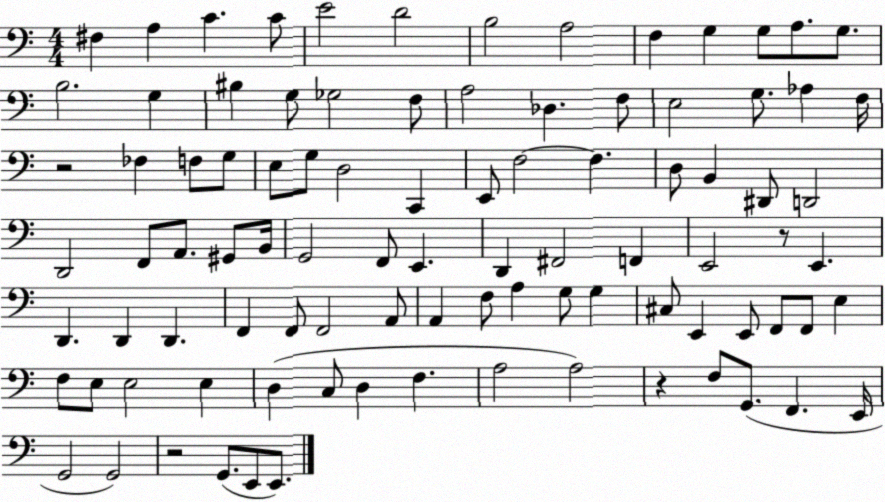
X:1
T:
M:4/4
L:1/8
K:C clef=bass
^F,2 A,2 C3 C | E4 D4 | B,4 A,4 | F,2 G,2 G, A,3/2 G,3/2 |
B,6 G,2 | ^B,2 G, _G,4 F, | A,4 _D,3 F, | E,4 G,3/2 _A,2 F,/2 |
z4 _F,2 =F, G, | E, G, D,4 C,,2 | E,, F,4- F,3 | D, B,,2 ^D,, =D,,4 |
D,,4 F,, A,,3/2 ^G,, B,,/2 | G,,4 F,, E,,3 | D,,2 ^F,,4 =F,,2 | E,,4 z E,,3 |
D,,3 D,,2 D,,3 | F,,2 F,, F,,4 A,, | A,,2 F, A,2 G, G,2 | ^C, E,,2 E,, F,, F,, E,2 |
F, E, E,4 E,2 | (D,2 C, D,2 F,3 | A,4 A,4) | z2 F, (G,,3/2 F,,3 E,,/2 |
G,,4 G,,4) | z4 (G,,3/2 E,, E,,3/2) |]